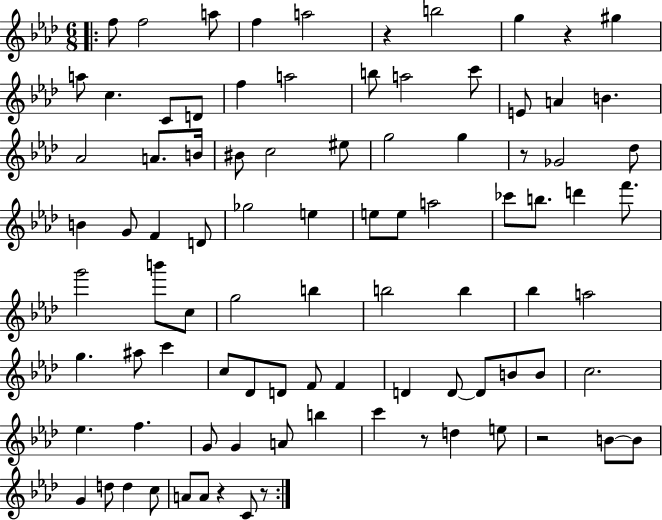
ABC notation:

X:1
T:
M:6/8
L:1/8
K:Ab
|: f f4 =a | f2 =a4 | z2 =b4 | g2 z2 ^g2 |
=a c3 C =D | f2 =a4 | =b =a4 c' | =E =A2 =B3 |
A4 =A3/2 =B/2 | ^B c4 ^e | g4 g2 | z _G4 d |
=B2 G F2 =D | _g4 =e2 | =e =e =a4 | _c' =b3/2 =d'2 f'3/2 |
g'4 =b' c | g4 =b2 | =b4 =b2 | b2 =a4 |
g3 ^a c'2 | c D =D F F2 | =D2 =D- =D =B =B | c6 |
e3 f3 | G G2 =A =b2 | c'2 z =d2 =e | z4 =B- =B |
G2 =d =d2 c | =A =A z2 C z :|